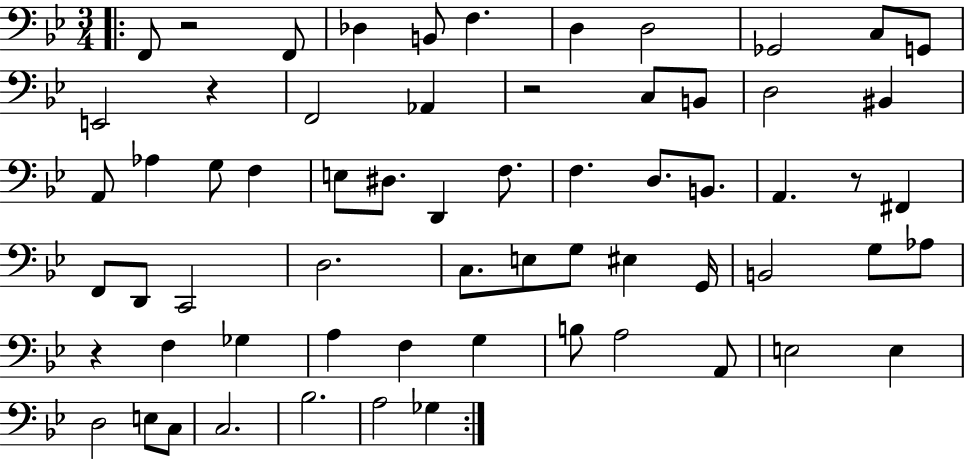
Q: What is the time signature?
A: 3/4